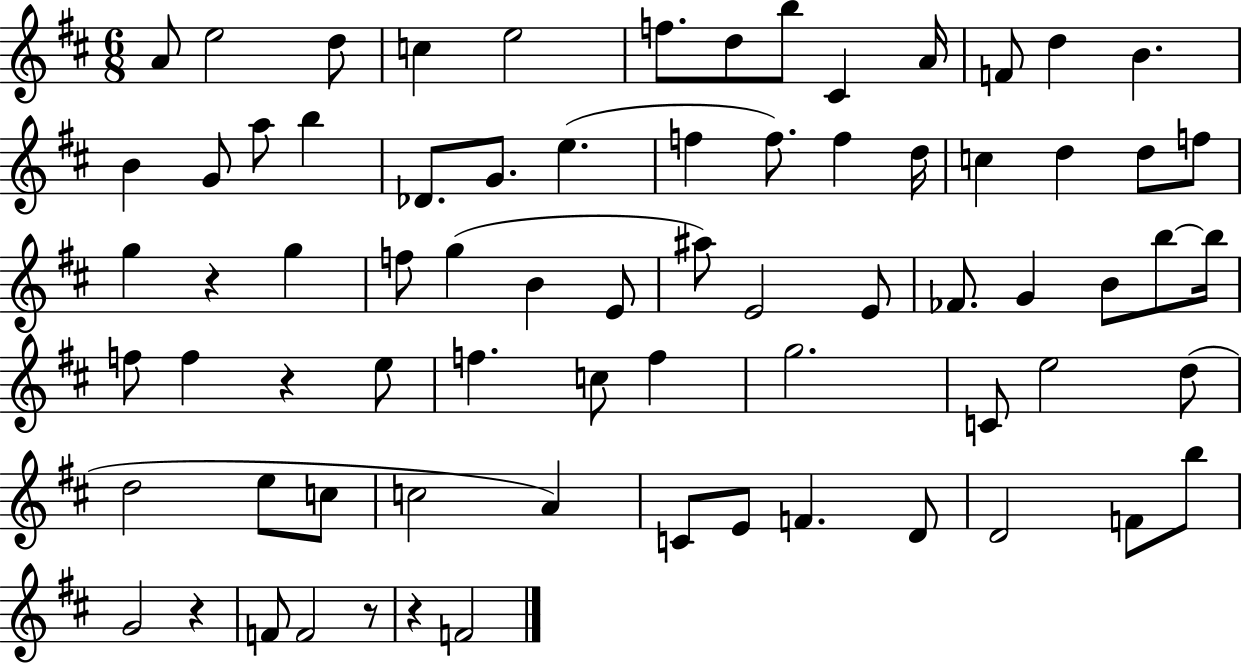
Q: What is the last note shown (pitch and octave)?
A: F4